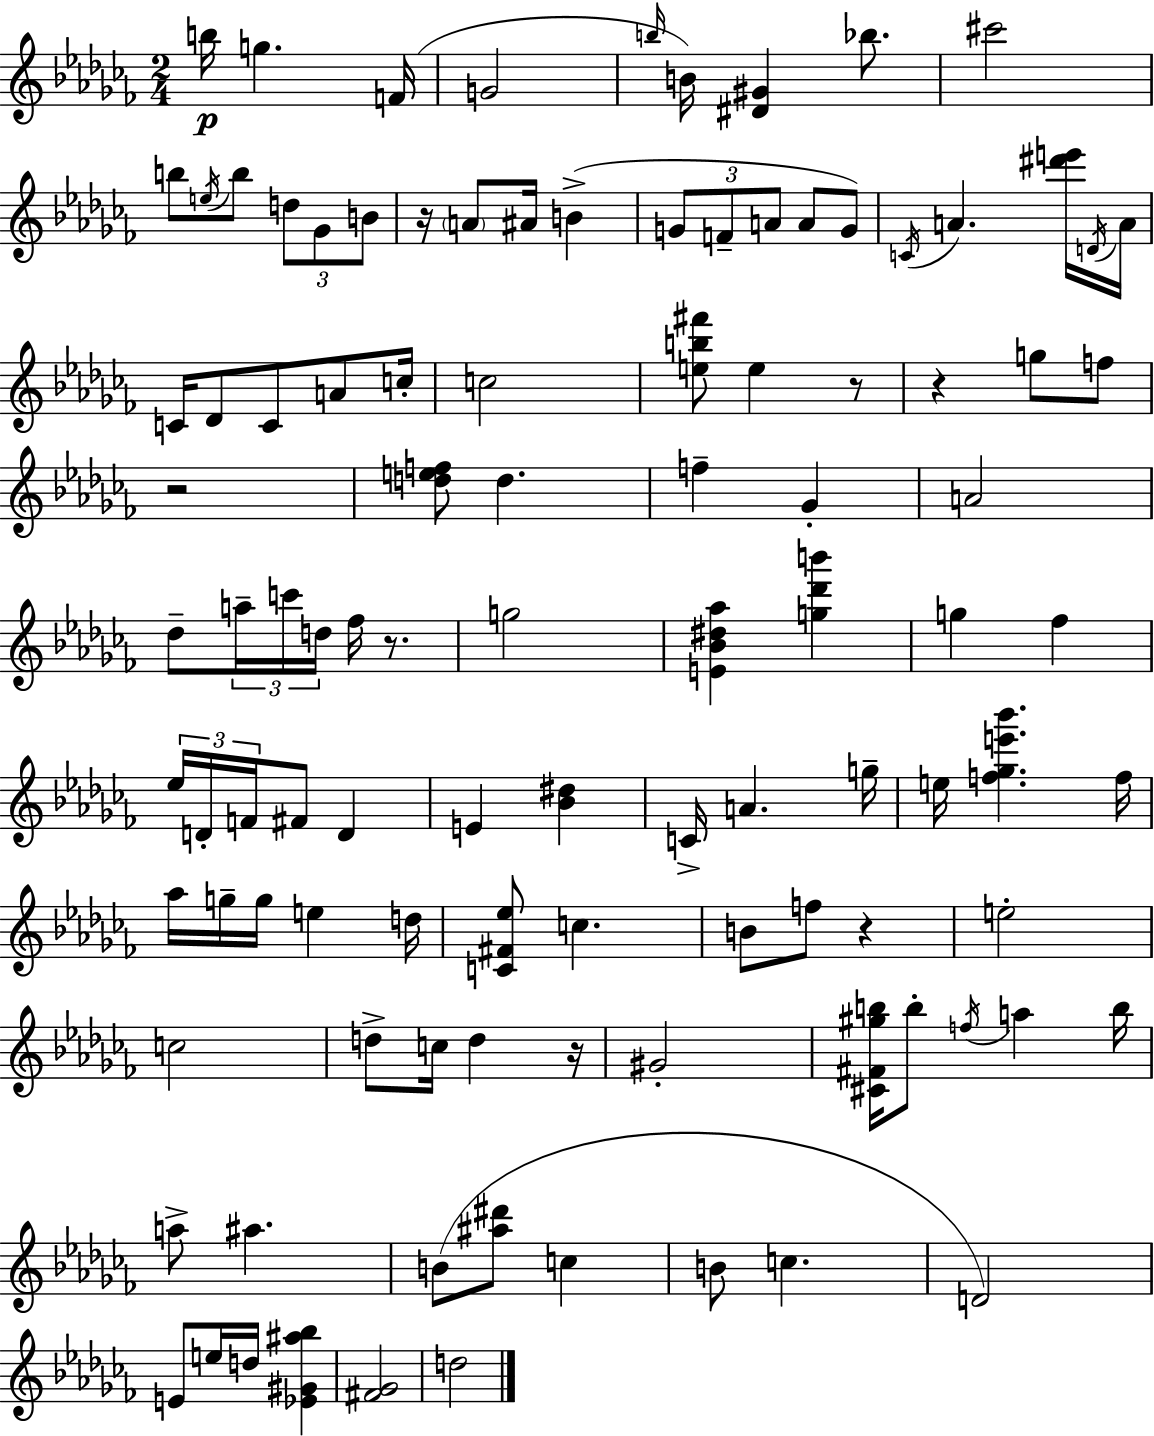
X:1
T:
M:2/4
L:1/8
K:Abm
!p!=b/2 =g3 (=F/2 | =G4 | {=b/2} =B/2) [^D^G]2 _b3/2 | ^c'4 |
=b {/=e/2} =b (3=d G =B | z/2 =A ^A/2 (!accent!=B2 | (3=G !tenuto!=F =A =A =G) | {/=C/2} =A3 [^d'=e']/2 {/=D/2} =A/2 |
=C/2 D =C =A .=c/2 | =c4 | [=e=b^f'] =e2 z | z2 =g =f |
z4 | [=d=e=f] =d3 | !tenuto!=f2 .G2 | =A4 |
!tenuto!d (3!tenuto!=a/2 =c'/2 =d/2 f/2 z3/2 | =g4 | [=EB^da]2 [=g_d'=b']2 | =g2 f2 |
(3e/2 .=D/2 =F/2 ^F =D2 | =E2 [B^d]2 | !accent!=C/2 =A3 !tenuto!=g/2 | =e/2 [=fg=e'b']3 =f/2 |
a/2 !tenuto!=g/2 =g/2 =e2 =d/2 | [=C^Fe] =c3 | =B =f z2 | .=e4 |
=c4 | !accent!=d =c/2 =d2 z/2 | .^G4 | [^C^F^g=b]/2 .=b {/=f/2} =a2 =b/2 |
!accent!=a ^a3 | (=B [^a^d'] =c2 | =B =c3 | =D4) |
=E =e/2 =d/2 [_E^G^ab]2 | [^FG]4 | =d4 |]